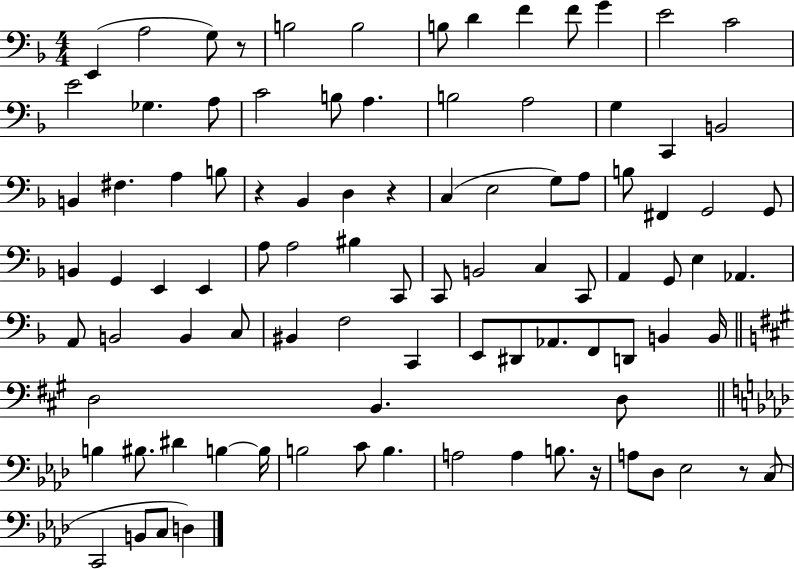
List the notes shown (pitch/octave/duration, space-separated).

E2/q A3/h G3/e R/e B3/h B3/h B3/e D4/q F4/q F4/e G4/q E4/h C4/h E4/h Gb3/q. A3/e C4/h B3/e A3/q. B3/h A3/h G3/q C2/q B2/h B2/q F#3/q. A3/q B3/e R/q Bb2/q D3/q R/q C3/q E3/h G3/e A3/e B3/e F#2/q G2/h G2/e B2/q G2/q E2/q E2/q A3/e A3/h B#3/q C2/e C2/e B2/h C3/q C2/e A2/q G2/e E3/q Ab2/q. A2/e B2/h B2/q C3/e B#2/q F3/h C2/q E2/e D#2/e Ab2/e. F2/e D2/e B2/q B2/s D3/h B2/q. D3/e B3/q B#3/e. D#4/q B3/q B3/s B3/h C4/e B3/q. A3/h A3/q B3/e. R/s A3/e Db3/e Eb3/h R/e C3/e C2/h B2/e C3/e D3/q